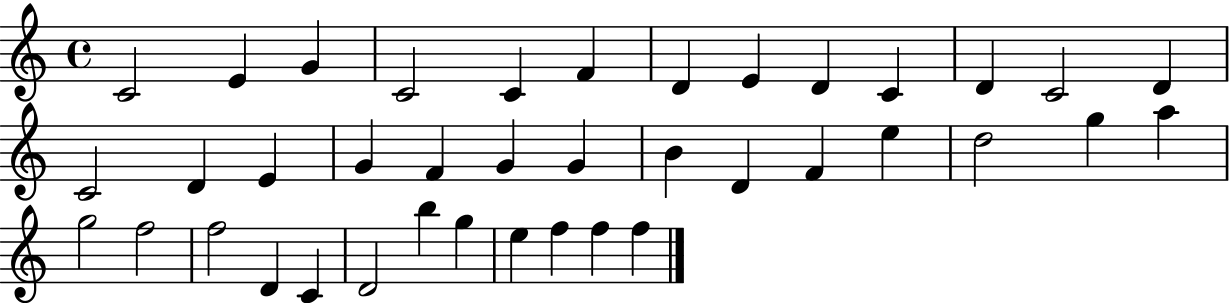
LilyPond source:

{
  \clef treble
  \time 4/4
  \defaultTimeSignature
  \key c \major
  c'2 e'4 g'4 | c'2 c'4 f'4 | d'4 e'4 d'4 c'4 | d'4 c'2 d'4 | \break c'2 d'4 e'4 | g'4 f'4 g'4 g'4 | b'4 d'4 f'4 e''4 | d''2 g''4 a''4 | \break g''2 f''2 | f''2 d'4 c'4 | d'2 b''4 g''4 | e''4 f''4 f''4 f''4 | \break \bar "|."
}